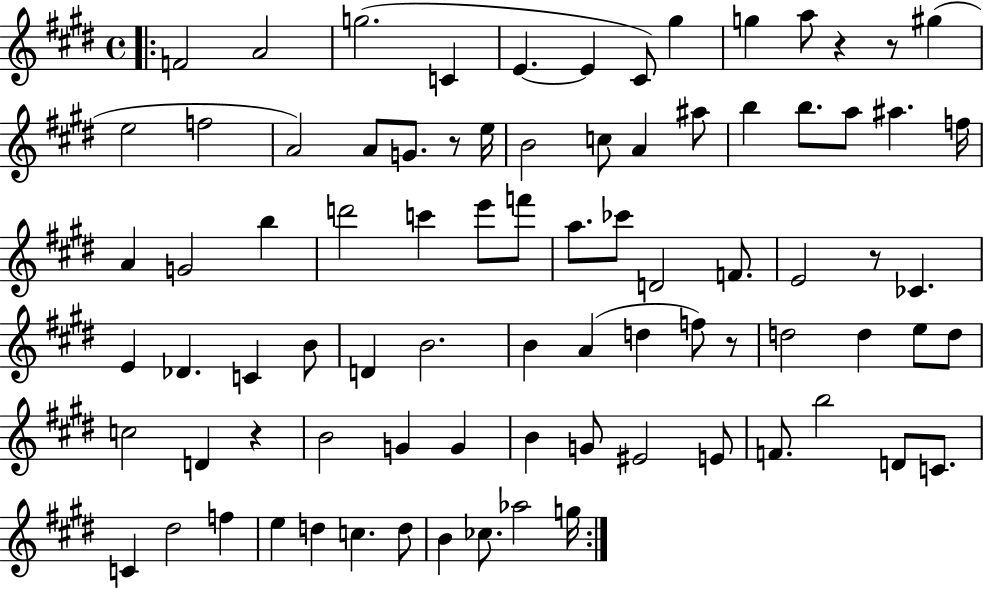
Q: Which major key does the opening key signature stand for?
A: E major